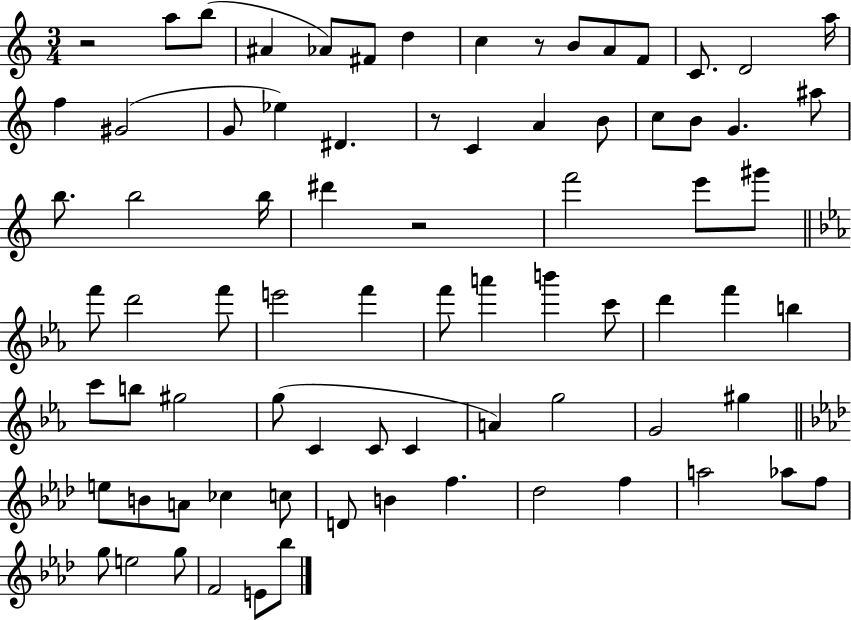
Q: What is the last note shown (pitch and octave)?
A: Bb5